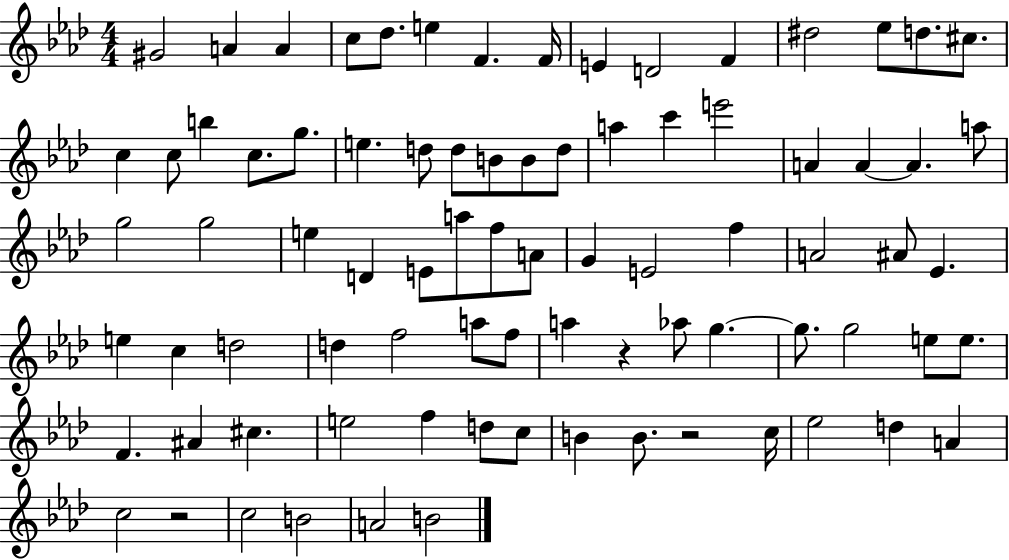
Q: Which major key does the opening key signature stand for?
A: Ab major